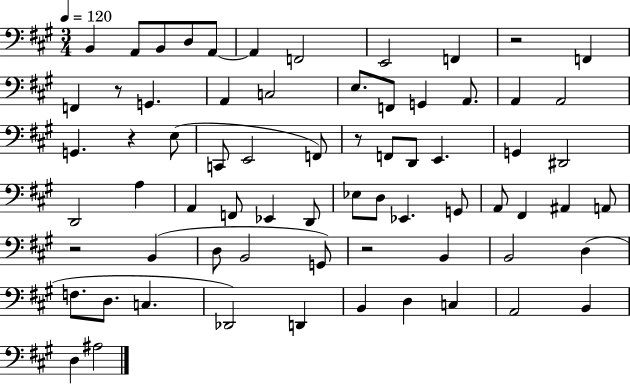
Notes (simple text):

B2/q A2/e B2/e D3/e A2/e A2/q F2/h E2/h F2/q R/h F2/q F2/q R/e G2/q. A2/q C3/h E3/e. F2/e G2/q A2/e. A2/q A2/h G2/q. R/q E3/e C2/e E2/h F2/e R/e F2/e D2/e E2/q. G2/q D#2/h D2/h A3/q A2/q F2/e Eb2/q D2/e Eb3/e D3/e Eb2/q. G2/e A2/e F#2/q A#2/q A2/e R/h B2/q D3/e B2/h G2/e R/h B2/q B2/h D3/q F3/e. D3/e. C3/q. Db2/h D2/q B2/q D3/q C3/q A2/h B2/q D3/q A#3/h